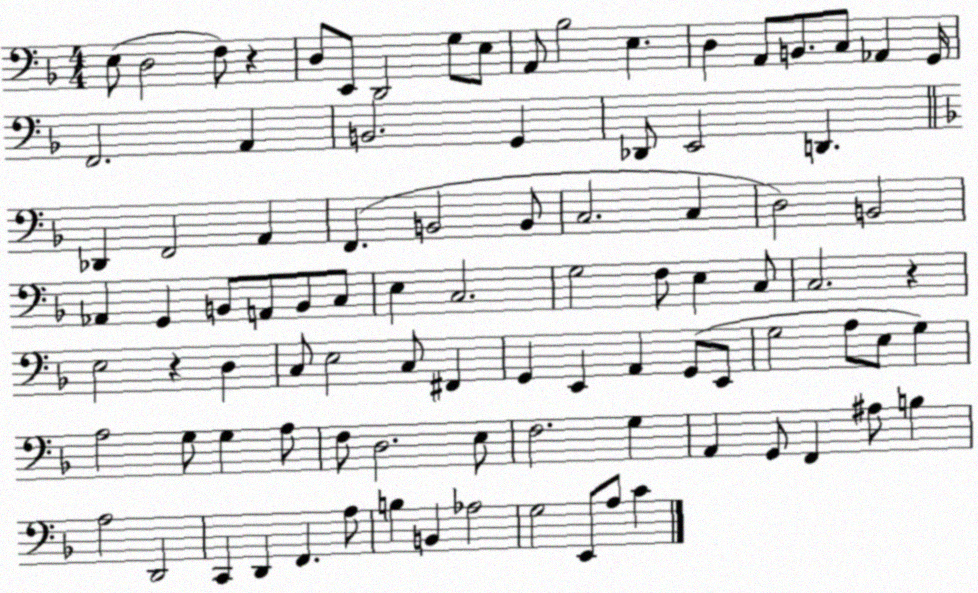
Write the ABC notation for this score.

X:1
T:
M:4/4
L:1/8
K:F clef=bass
(E, D,4 F,) z2 | D, E,, D,,4 G, E, | A,, B,4 E,3 | D,2 A,, =B,,3/2 C, _A,,2 G,,/2 |
F,,6 A,,2 | =B,,6 G,,2 | _D,, E,,4 =D,,3 ||
K:Dm clef=bass
_D,,2 F,,4 A,,2 | (F,,3 =B,,4 =B,, | C,6 C,2 | D,4) =B,,4 |
_A,,2 G,,2 =B,, =A,, =B,, C, | E,2 C,6 | G,4 F, E,2 C, | C,6 z2 |
E,4 z2 D,2 | C, E,4 C, ^F,,2 | G,,2 E,,2 A,,2 (G,, E,, | G,4 A, E, G,2) |
A,4 G, G,2 A, | F, D,6 E, | F,6 G,2 | A,,2 G,, F,,2 ^A, =B,2 |
A,4 D,,4 | C,,2 D,,2 F,,3 A, | =B,2 =B,,2 _A,4 | G,4 E,, A, C2 |]